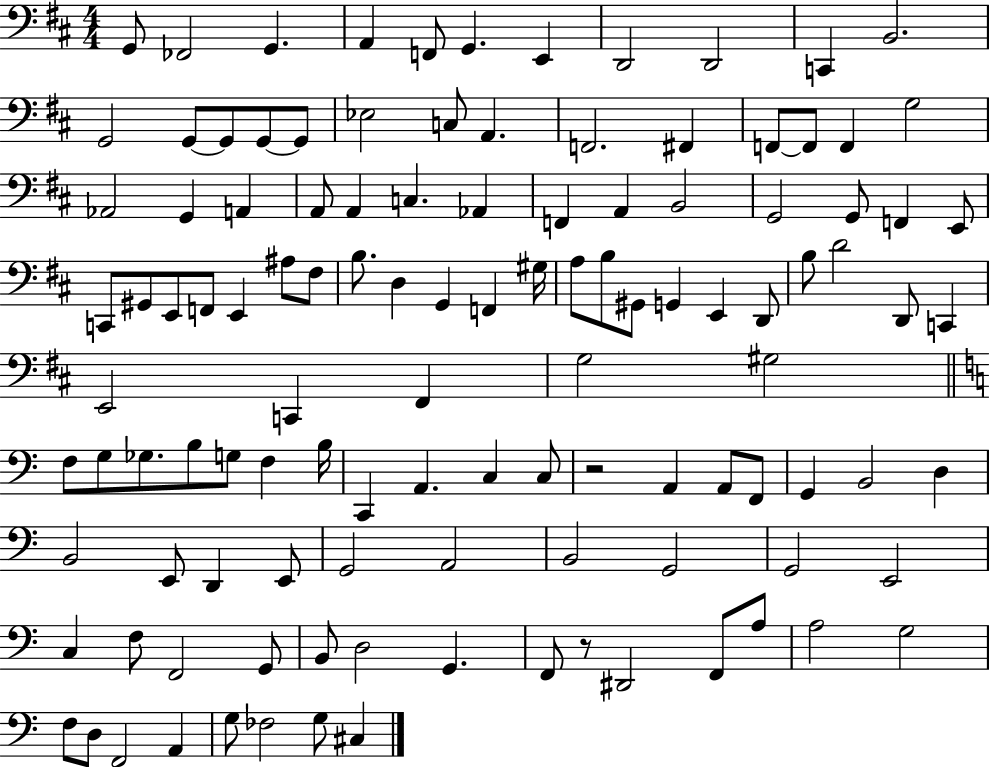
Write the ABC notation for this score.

X:1
T:
M:4/4
L:1/8
K:D clef=bass
G,, _F,,4 G,,3 | A,,2 =F,, G,,3 E,,2 | D,,4 D,,4 | =C,,2 B,,6 |
G,,4 G,,- G,, G,,- G,, | _E,4 =C, A,,3 | =F,,6 ^F,,2 | =F,,- =F,, =F,,2 G,4 |
_A,,4 G,,2 =A,,2 | A,, A,,2 =C,3 _A,,2 | =F,,2 A,,2 B,,4 | G,,4 G,, =F,,2 E,, |
=C,, ^G,, E,, =F,, E,,2 ^A, ^F, | B,3/2 D,2 G,,2 =F,,2 ^G,/2 | A, B, ^G,, =G,,2 E,,2 D,, | B, D4 D,, =C,,2 |
E,,4 =C,,2 F,,2 | G,4 ^G,4 ||
K:C clef=bass
F, G, _G,3/2 B, =G, F,2 B,/2 | C,,2 A,,3 C,2 C, | z4 A,,2 A,, F,, | G,,2 B,,4 D,2 |
B,,4 E,, D,,2 E,, | G,,4 A,,4 | B,,4 G,,4 | G,,4 E,,4 |
C,2 F, F,,4 G,, | B,, D,4 G,,3 | F,, z ^D,,4 F,, A, | A,4 G,4 |
F, D, F,,4 A,,2 | G, _F,4 G, ^C,2 |]